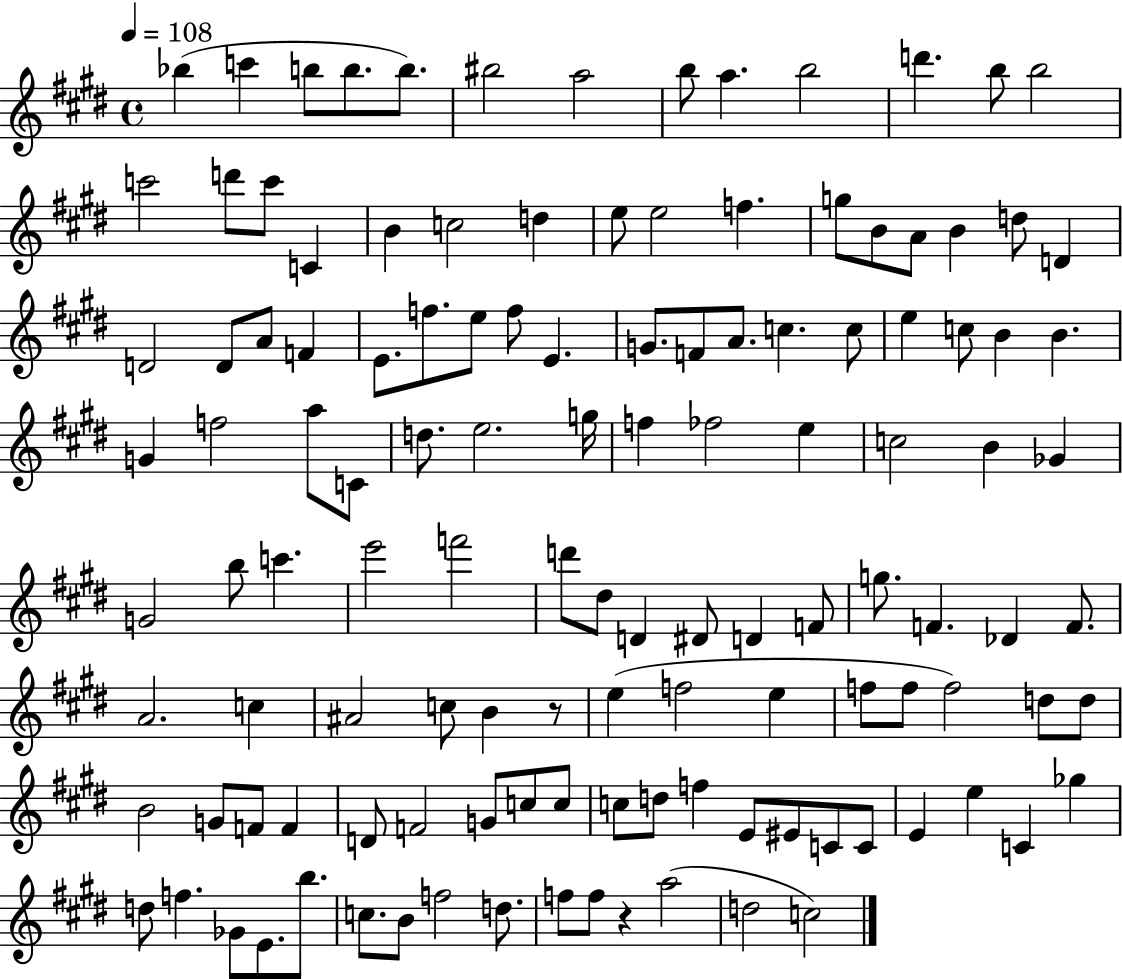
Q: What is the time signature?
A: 4/4